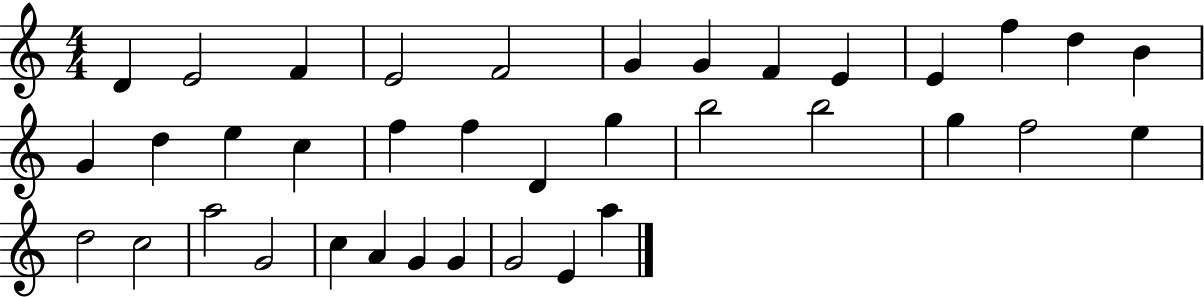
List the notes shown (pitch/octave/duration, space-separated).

D4/q E4/h F4/q E4/h F4/h G4/q G4/q F4/q E4/q E4/q F5/q D5/q B4/q G4/q D5/q E5/q C5/q F5/q F5/q D4/q G5/q B5/h B5/h G5/q F5/h E5/q D5/h C5/h A5/h G4/h C5/q A4/q G4/q G4/q G4/h E4/q A5/q